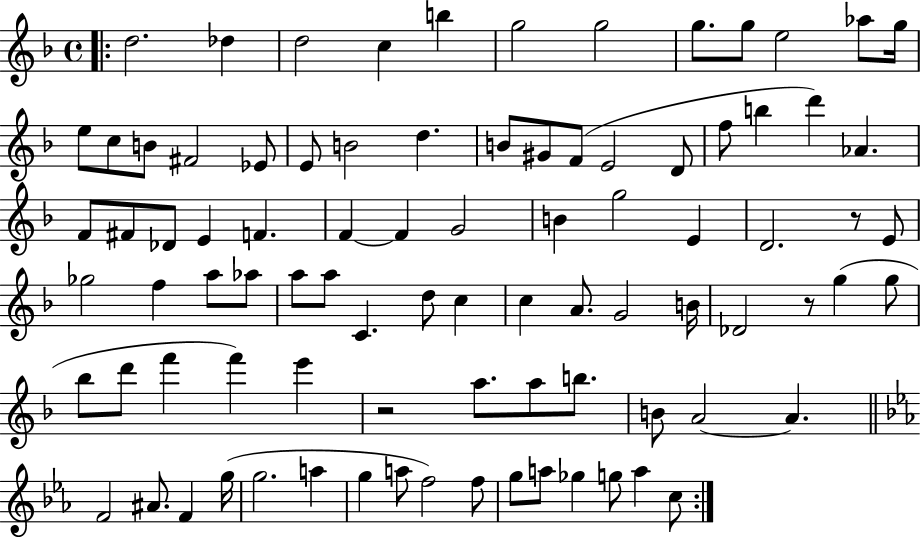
{
  \clef treble
  \time 4/4
  \defaultTimeSignature
  \key f \major
  \repeat volta 2 { \bar ".|:" d''2. des''4 | d''2 c''4 b''4 | g''2 g''2 | g''8. g''8 e''2 aes''8 g''16 | \break e''8 c''8 b'8 fis'2 ees'8 | e'8 b'2 d''4. | b'8 gis'8 f'8( e'2 d'8 | f''8 b''4 d'''4) aes'4. | \break f'8 fis'8 des'8 e'4 f'4. | f'4~ f'4 g'2 | b'4 g''2 e'4 | d'2. r8 e'8 | \break ges''2 f''4 a''8 aes''8 | a''8 a''8 c'4. d''8 c''4 | c''4 a'8. g'2 b'16 | des'2 r8 g''4( g''8 | \break bes''8 d'''8 f'''4 f'''4) e'''4 | r2 a''8. a''8 b''8. | b'8 a'2~ a'4. | \bar "||" \break \key ees \major f'2 ais'8. f'4 g''16( | g''2. a''4 | g''4 a''8 f''2) f''8 | g''8 a''8 ges''4 g''8 a''4 c''8 | \break }
}